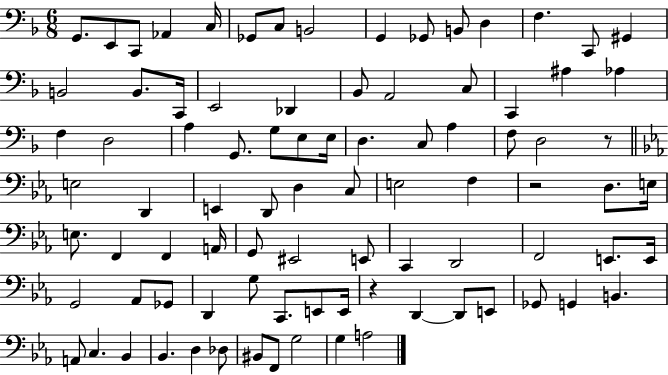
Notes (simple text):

G2/e. E2/e C2/e Ab2/q C3/s Gb2/e C3/e B2/h G2/q Gb2/e B2/e D3/q F3/q. C2/e G#2/q B2/h B2/e. C2/s E2/h Db2/q Bb2/e A2/h C3/e C2/q A#3/q Ab3/q F3/q D3/h A3/q G2/e. G3/e E3/e E3/s D3/q. C3/e A3/q F3/e D3/h R/e E3/h D2/q E2/q D2/e D3/q C3/e E3/h F3/q R/h D3/e. E3/s E3/e. F2/q F2/q A2/s G2/e E#2/h E2/e C2/q D2/h F2/h E2/e. E2/s G2/h Ab2/e Gb2/e D2/q G3/e C2/e. E2/e E2/s R/q D2/q D2/e E2/e Gb2/e G2/q B2/q. A2/e C3/q. Bb2/q Bb2/q. D3/q Db3/e B#2/e F2/e G3/h G3/q A3/h